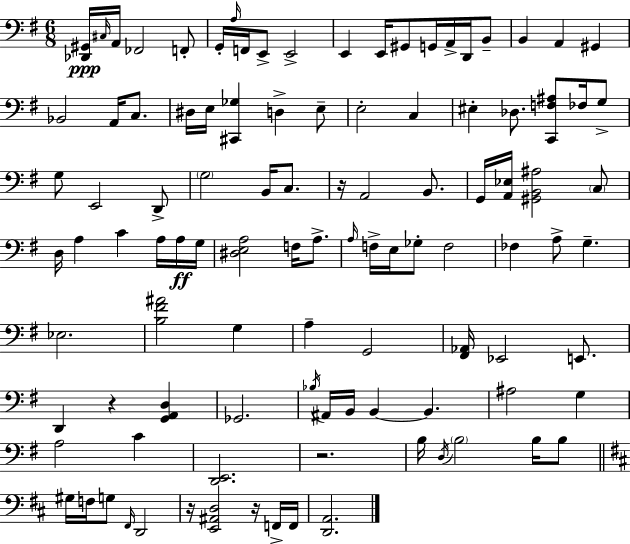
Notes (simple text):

[Db2,G#2]/s {C#3/s} A2/s Fb2/h F2/e G2/s {A3/s} F2/s E2/e E2/h E2/q E2/s G#2/e G2/s A2/s D2/s B2/e B2/q A2/q G#2/q Bb2/h A2/s C3/e. D#3/s E3/s [C#2,Gb3]/q D3/q E3/e E3/h C3/q E#3/q Db3/e. [C2,F3,A#3]/e Fb3/s G3/e G3/e E2/h D2/e G3/h B2/s C3/e. R/s A2/h B2/e. G2/s [A2,Eb3]/s [G#2,B2,A#3]/h C3/e D3/s A3/q C4/q A3/s A3/s G3/s [D#3,E3,A3]/h F3/s A3/e. {A3/s} F3/s E3/s Gb3/e F3/h Fb3/q A3/e G3/q. Eb3/h. [B3,F#4,A#4]/h G3/q A3/q G2/h [F#2,Ab2]/s Eb2/h E2/e. D2/q R/q [G2,A2,D3]/q Gb2/h. {Bb3/s} A#2/s B2/s B2/q B2/q. A#3/h G3/q A3/h C4/q [D2,E2]/h. R/h. B3/s {D3/s} B3/h B3/s B3/e G#3/s F3/s G3/e {F#2/s} D2/h R/s [E2,A#2,D3]/h R/s F2/s F2/s [D2,A2]/h.